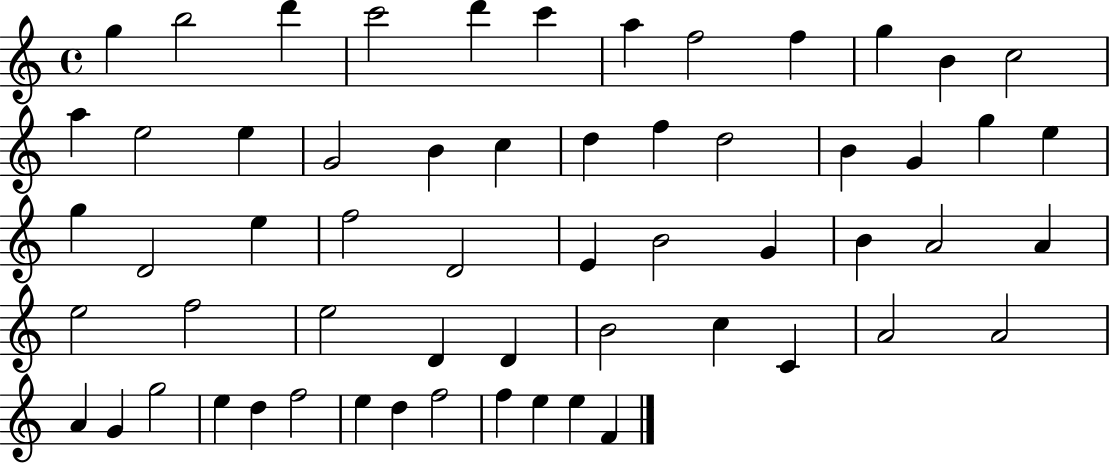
{
  \clef treble
  \time 4/4
  \defaultTimeSignature
  \key c \major
  g''4 b''2 d'''4 | c'''2 d'''4 c'''4 | a''4 f''2 f''4 | g''4 b'4 c''2 | \break a''4 e''2 e''4 | g'2 b'4 c''4 | d''4 f''4 d''2 | b'4 g'4 g''4 e''4 | \break g''4 d'2 e''4 | f''2 d'2 | e'4 b'2 g'4 | b'4 a'2 a'4 | \break e''2 f''2 | e''2 d'4 d'4 | b'2 c''4 c'4 | a'2 a'2 | \break a'4 g'4 g''2 | e''4 d''4 f''2 | e''4 d''4 f''2 | f''4 e''4 e''4 f'4 | \break \bar "|."
}